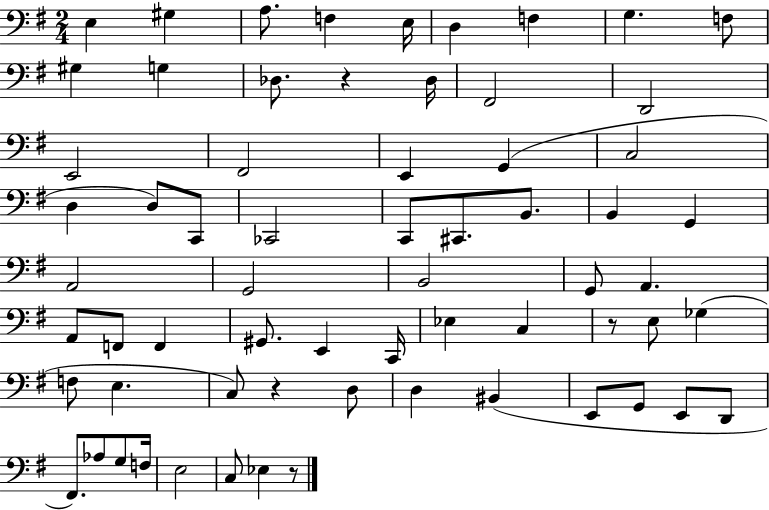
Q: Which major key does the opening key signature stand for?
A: G major